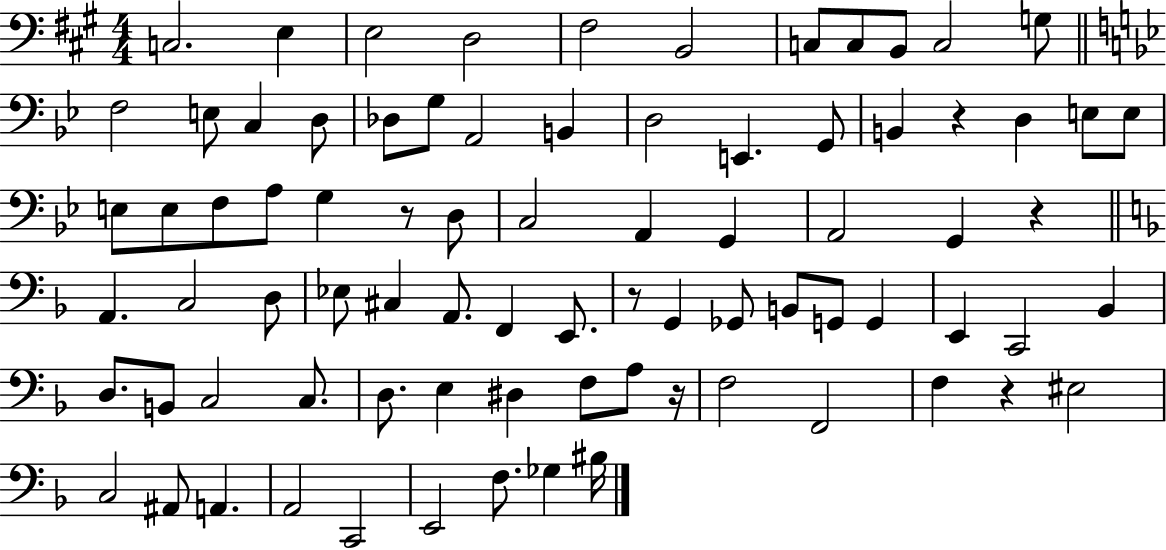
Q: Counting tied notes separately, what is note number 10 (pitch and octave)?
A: C3